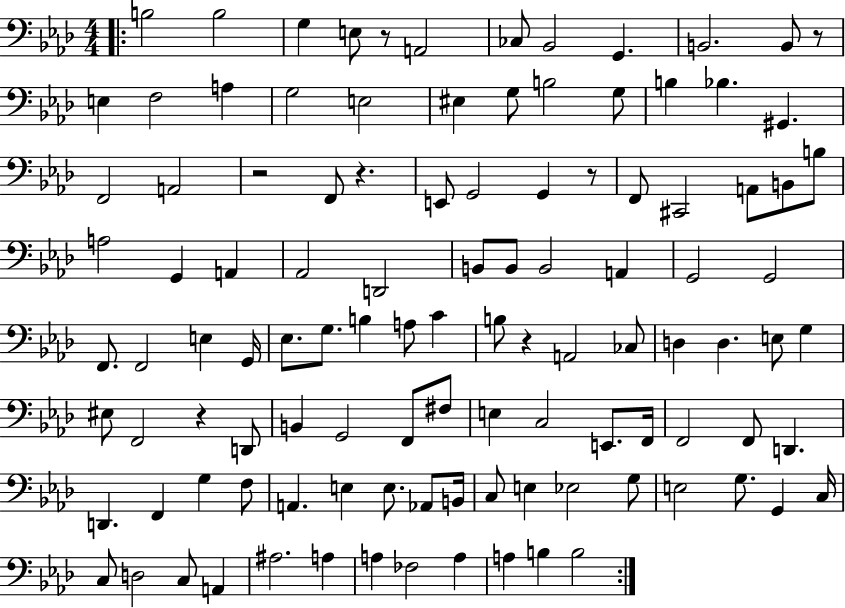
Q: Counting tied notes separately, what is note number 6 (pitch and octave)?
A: Cb3